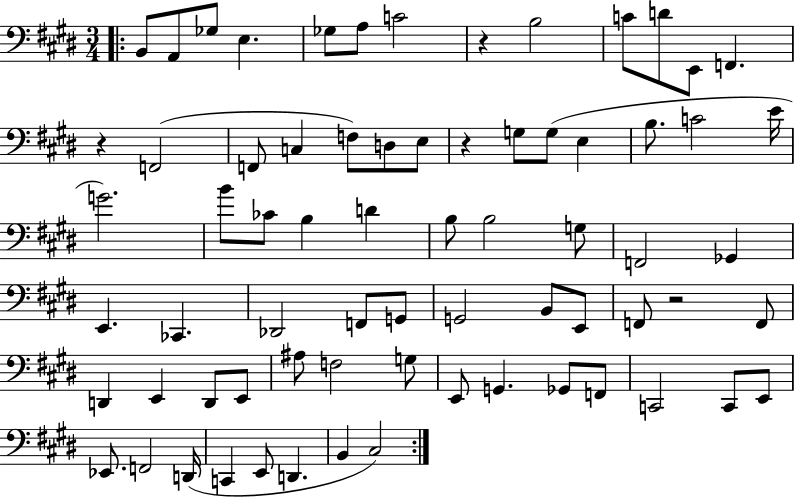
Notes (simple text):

B2/e A2/e Gb3/e E3/q. Gb3/e A3/e C4/h R/q B3/h C4/e D4/e E2/e F2/q. R/q F2/h F2/e C3/q F3/e D3/e E3/e R/q G3/e G3/e E3/q B3/e. C4/h E4/s G4/h. B4/e Cb4/e B3/q D4/q B3/e B3/h G3/e F2/h Gb2/q E2/q. Cb2/q. Db2/h F2/e G2/e G2/h B2/e E2/e F2/e R/h F2/e D2/q E2/q D2/e E2/e A#3/e F3/h G3/e E2/e G2/q. Gb2/e F2/e C2/h C2/e E2/e Eb2/e. F2/h D2/s C2/q E2/e D2/q. B2/q C#3/h